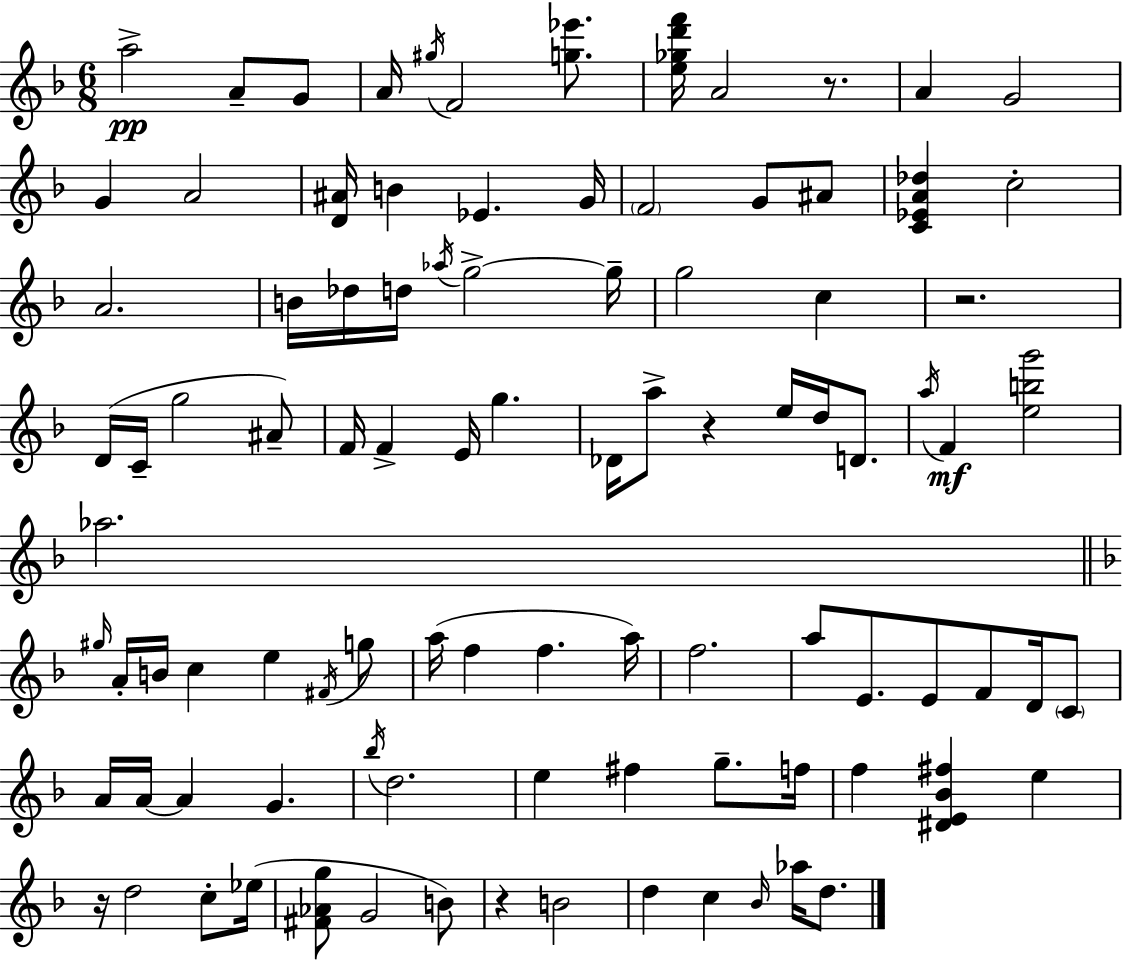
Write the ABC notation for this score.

X:1
T:
M:6/8
L:1/8
K:Dm
!pp!!accent!a4 !tenuto!A G | A/2 {/^g/2} F4 [=g_e']3/2 | [e_gd'f']/2 A4 z3/2 | A2 G4 |
G2 A4 | [D^A]/2 =B2 _E3 G/2 | F4 G ^A | [C_EA_d]2 .c4 |
A6 | =B/2 _d/2 =d/2 {/_a/2} !accent!g4- !tenuto!g/2 | g4 c2 | z6 |
(D/2 !tenuto!C/2 g4 !tenuto!^A) | F/2 !accent!F2 E/2 g3 | _D/2 !accent!a z2 e/2 =d/2 =D3/2 | {/a/2} !mf!F2 [e=bg']4 |
_a6 ||
K:F
{^g/2} .A/2 =B/2 c2 e2 {/^F/2} =g | (a/2 f2 f3 a/2) | f6 | a E3/2 E F D/2 C |
A/2 A/2- A2 G3 | {/b/2} d6 | e2 ^f2 !tenuto!g3/2 =f/2 | f2 [^DEB^f]2 e2 |
z/2 d4 .c (_e/2 | [^F_Ag] G4 =B) | z2 =B4 | d2 c2 {B/2} _a/2 d3/2 |]